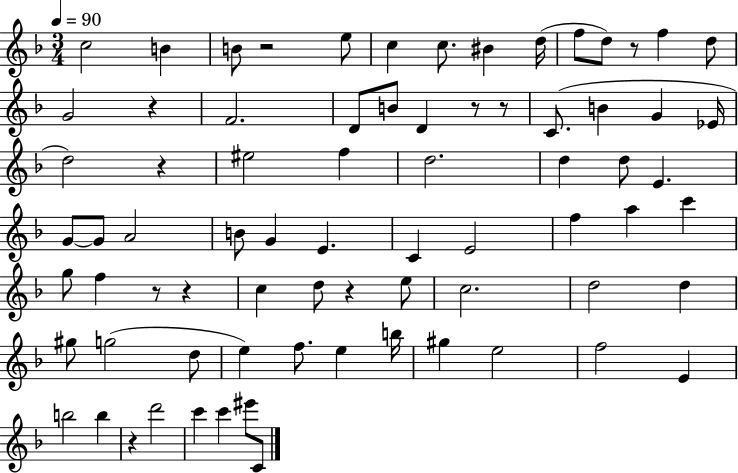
C5/h B4/q B4/e R/h E5/e C5/q C5/e. B#4/q D5/s F5/e D5/e R/e F5/q D5/e G4/h R/q F4/h. D4/e B4/e D4/q R/e R/e C4/e. B4/q G4/q Eb4/s D5/h R/q E#5/h F5/q D5/h. D5/q D5/e E4/q. G4/e G4/e A4/h B4/e G4/q E4/q. C4/q E4/h F5/q A5/q C6/q G5/e F5/q R/e R/q C5/q D5/e R/q E5/e C5/h. D5/h D5/q G#5/e G5/h D5/e E5/q F5/e. E5/q B5/s G#5/q E5/h F5/h E4/q B5/h B5/q R/q D6/h C6/q C6/q E#6/e C4/e